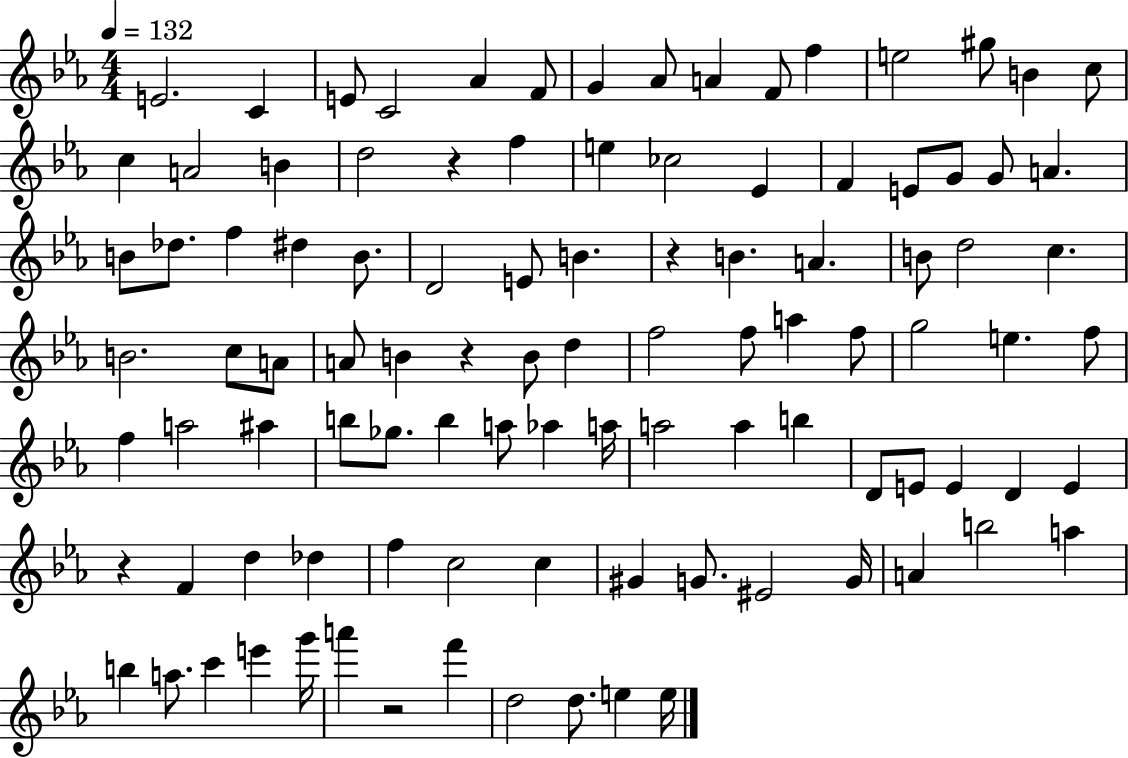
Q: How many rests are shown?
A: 5